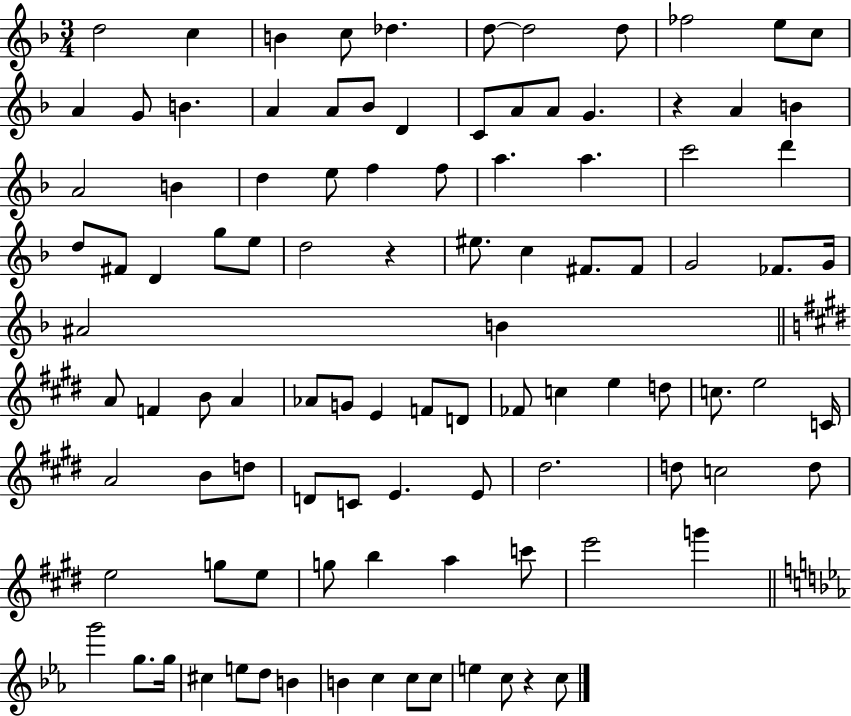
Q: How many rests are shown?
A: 3